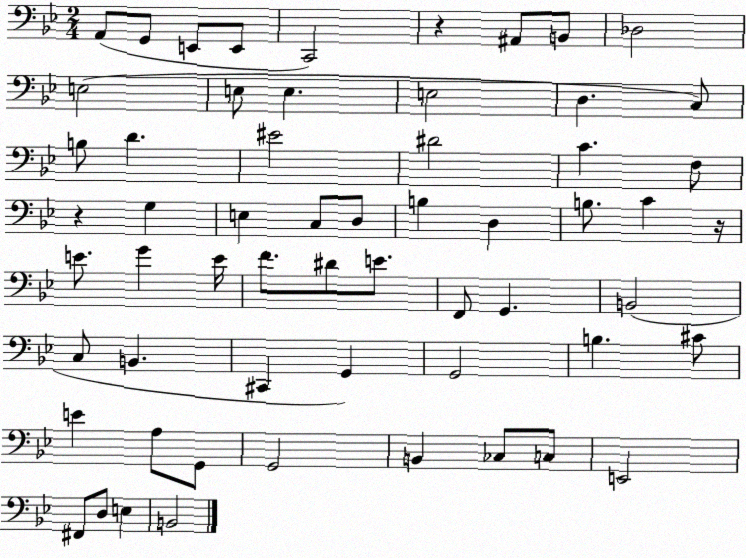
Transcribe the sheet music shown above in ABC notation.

X:1
T:
M:2/4
L:1/8
K:Bb clef=bass
(A,, G,, =E,, =E,, | C,,4) | z2 ^A,, =B,, | _D,4 |
(=E,4 | =E, =E,3 | =E,4 | D,3 C,) |
=B, D3 | ^E4 | ^D4 | C3 F, |
z2 G,2 | =E,2 C, D, | =B,2 D,2 | =B,3/2 C2 z/2 |
=E3/2 G2 =E/2 | F3/2 ^D =E3/2 | F,, G,,3 | (=B,,4 |
C, =B,,3 | ^C,,2 G,,2) | G,,4 | =B,3 ^C |
=E2 A, G,, | G,,4 | =B,,2 _C, =C, | =E,,4 |
^F,, D, =E,2 | =B,,4 |]